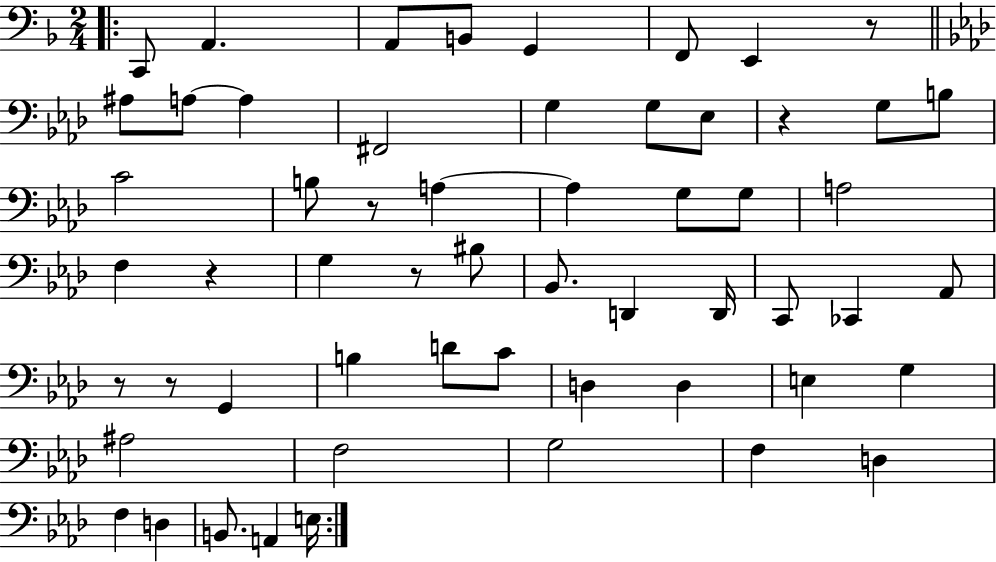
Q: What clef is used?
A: bass